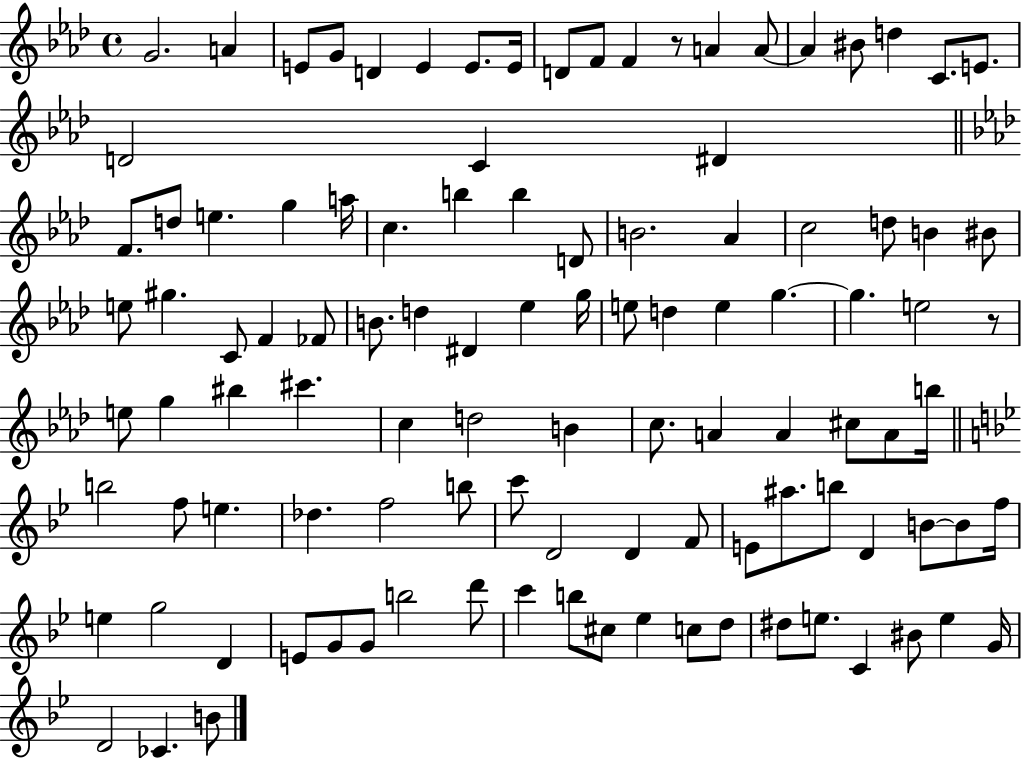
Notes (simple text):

G4/h. A4/q E4/e G4/e D4/q E4/q E4/e. E4/s D4/e F4/e F4/q R/e A4/q A4/e A4/q B#4/e D5/q C4/e. E4/e. D4/h C4/q D#4/q F4/e. D5/e E5/q. G5/q A5/s C5/q. B5/q B5/q D4/e B4/h. Ab4/q C5/h D5/e B4/q B#4/e E5/e G#5/q. C4/e F4/q Fb4/e B4/e. D5/q D#4/q Eb5/q G5/s E5/e D5/q E5/q G5/q. G5/q. E5/h R/e E5/e G5/q B#5/q C#6/q. C5/q D5/h B4/q C5/e. A4/q A4/q C#5/e A4/e B5/s B5/h F5/e E5/q. Db5/q. F5/h B5/e C6/e D4/h D4/q F4/e E4/e A#5/e. B5/e D4/q B4/e B4/e F5/s E5/q G5/h D4/q E4/e G4/e G4/e B5/h D6/e C6/q B5/e C#5/e Eb5/q C5/e D5/e D#5/e E5/e. C4/q B#4/e E5/q G4/s D4/h Cb4/q. B4/e